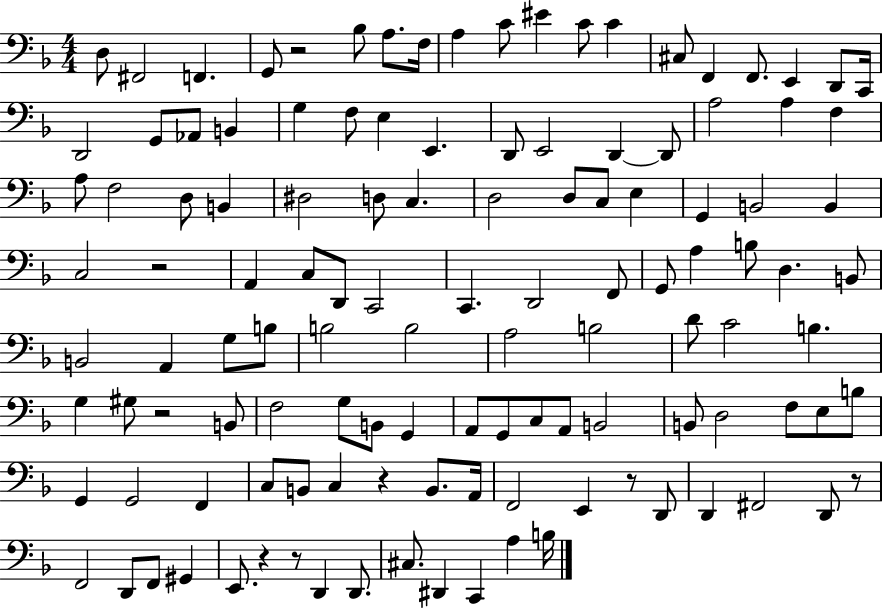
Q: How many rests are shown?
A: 8